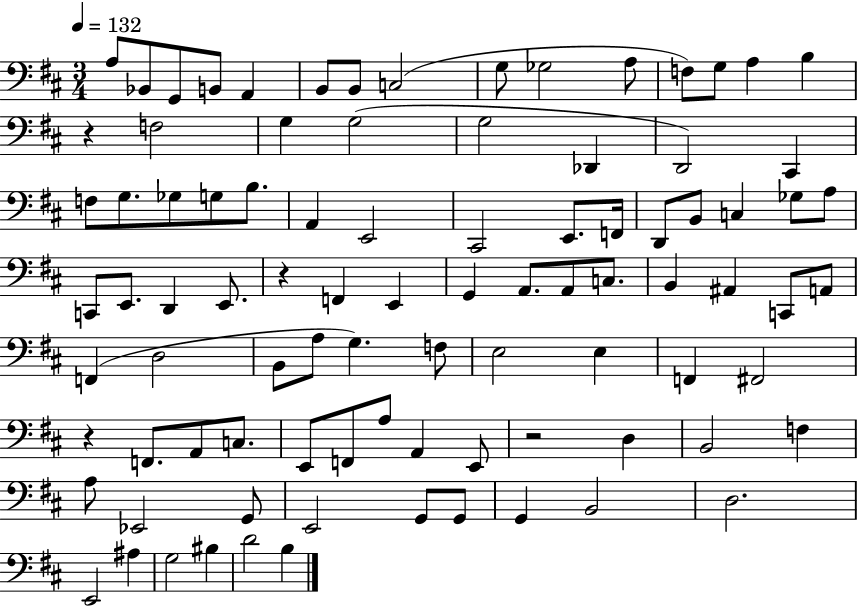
{
  \clef bass
  \numericTimeSignature
  \time 3/4
  \key d \major
  \tempo 4 = 132
  a8 bes,8 g,8 b,8 a,4 | b,8 b,8 c2( | g8 ges2 a8 | f8) g8 a4 b4 | \break r4 f2 | g4 g2( | g2 des,4 | d,2) cis,4 | \break f8 g8. ges8 g8 b8. | a,4 e,2 | cis,2 e,8. f,16 | d,8 b,8 c4 ges8 a8 | \break c,8 e,8. d,4 e,8. | r4 f,4 e,4 | g,4 a,8. a,8 c8. | b,4 ais,4 c,8 a,8 | \break f,4( d2 | b,8 a8 g4.) f8 | e2 e4 | f,4 fis,2 | \break r4 f,8. a,8 c8. | e,8 f,8 a8 a,4 e,8 | r2 d4 | b,2 f4 | \break a8 ees,2 g,8 | e,2 g,8 g,8 | g,4 b,2 | d2. | \break e,2 ais4 | g2 bis4 | d'2 b4 | \bar "|."
}